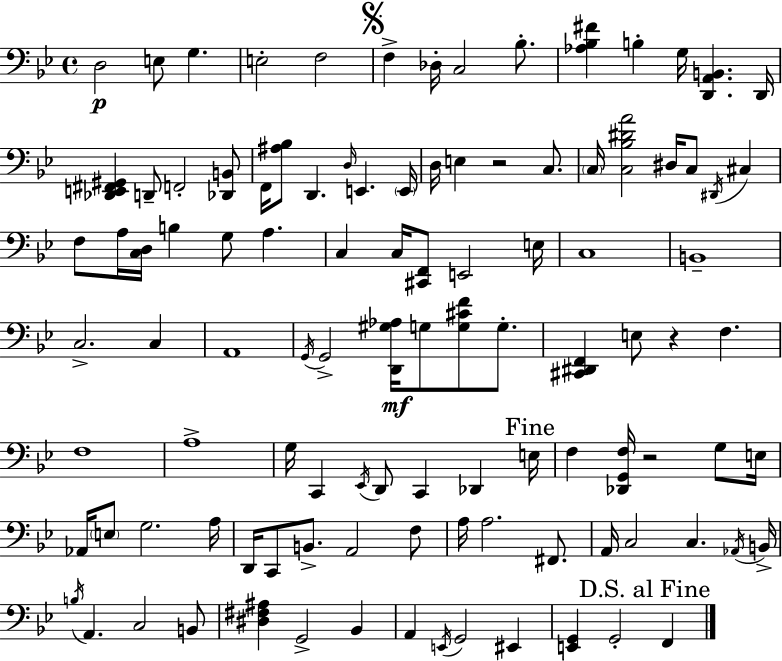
D3/h E3/e G3/q. E3/h F3/h F3/q Db3/s C3/h Bb3/e. [Ab3,Bb3,F#4]/q B3/q G3/s [D2,A2,B2]/q. D2/s [Db2,E2,F#2,G#2]/q D2/e F2/h [Db2,B2]/e F2/s [A#3,Bb3]/e D2/q. {D3/s} E2/q. E2/s D3/s E3/q R/h C3/e. C3/s [C3,Bb3,D#4,A4]/h D#3/s C3/e {D#2/s} C#3/q F3/e A3/s [C3,D3]/s B3/q G3/e A3/q. C3/q C3/s [C#2,F2]/e E2/h E3/s C3/w B2/w C3/h. C3/q A2/w {G2/s} G2/h [D2,G#3,Ab3]/s G3/e [G3,C#4,F4]/e G3/e. [C#2,D#2,F2]/q E3/e R/q F3/q. F3/w A3/w G3/s C2/q {Eb2/s} D2/e C2/q Db2/q E3/s F3/q [Db2,G2,F3]/s R/h G3/e E3/s Ab2/s E3/e G3/h. A3/s D2/s C2/e B2/e. A2/h F3/e A3/s A3/h. F#2/e. A2/s C3/h C3/q. {Ab2/s} B2/s {B3/s} A2/q. C3/h B2/e [D#3,F#3,A#3]/q G2/h Bb2/q A2/q {E2/s} G2/h E#2/q [E2,G2]/q G2/h F2/q